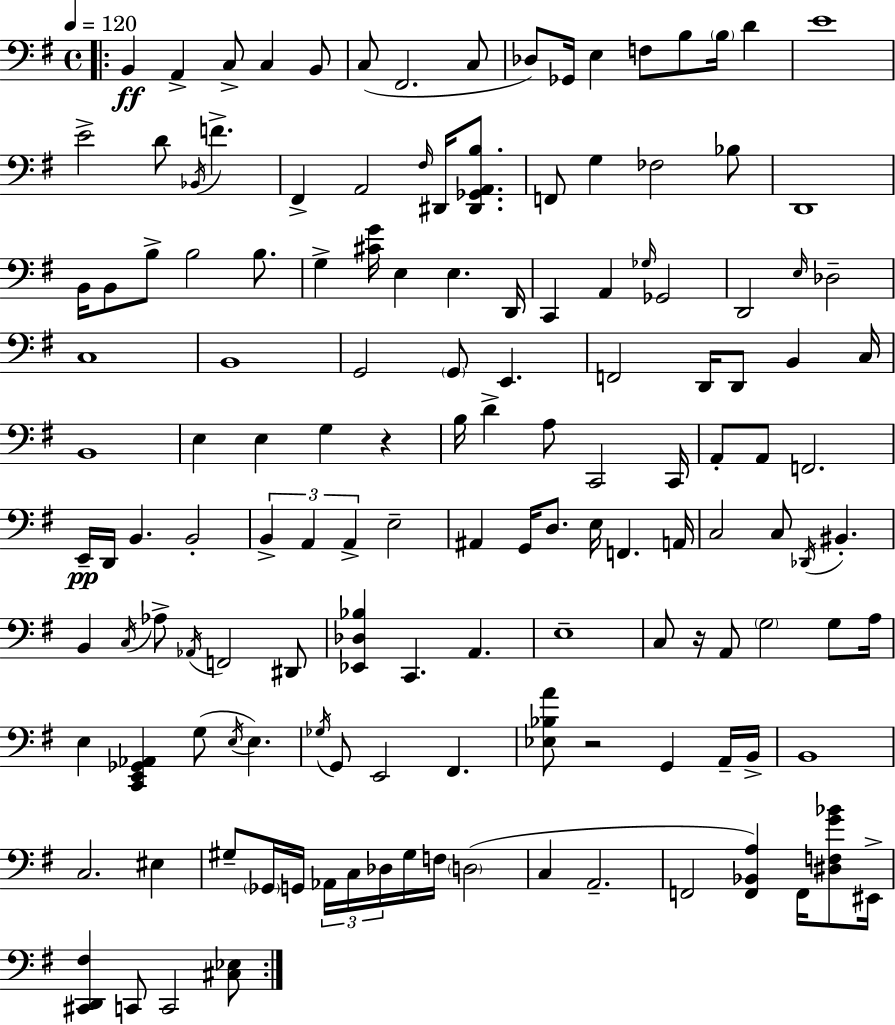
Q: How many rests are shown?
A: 3